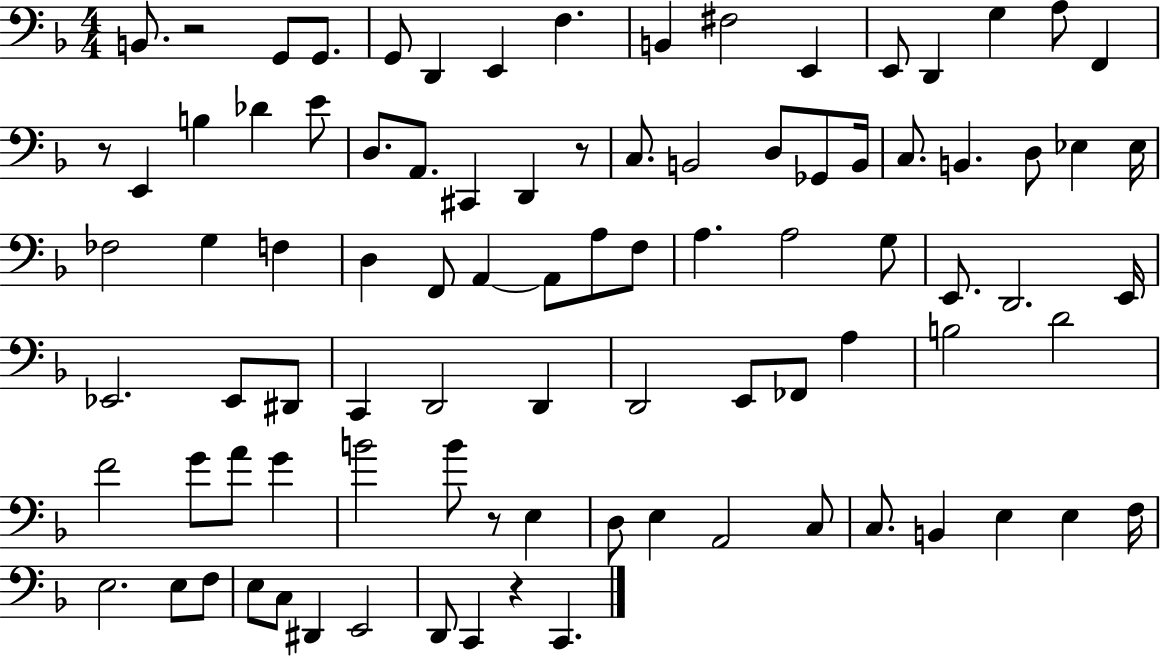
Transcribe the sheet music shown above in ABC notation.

X:1
T:
M:4/4
L:1/8
K:F clef=bass
=B,,3/2 z4 G,, G,,3/2 | G,, D,,2 E,,2 F,3 | =B,,2 ^F,4 E,,2 | E,, D,,2 G,2 A, F,,2 |
z E,,2 =B,2 _D2 E | D,3/2 A,,3/2 ^C,,2 D,,2 z | C,3/2 =B,,4 D, _G,, =B,,/2 | C,3/2 =B,,3 D, _E,2 _E,/2 |
_F,4 G,2 =F,2 | D,2 F,, A,,2- A,, A, F, | A,3 A,4 G, | E,,3/2 D,,6 E,,/2 |
_E,,6 _E,, ^D,, | C,,2 D,,4 D,,2 | D,,4 E,, _F,, A,2 | =B,4 D4 |
F4 G A G2 | =B4 =B z E,2 | D, E,2 A,,4 C, | C,3/2 =B,,2 E,2 E,2 F,/2 |
E,6 E, F, | E, C, ^D,,2 E,,4 | D,, C,,2 z2 C,,3 |]